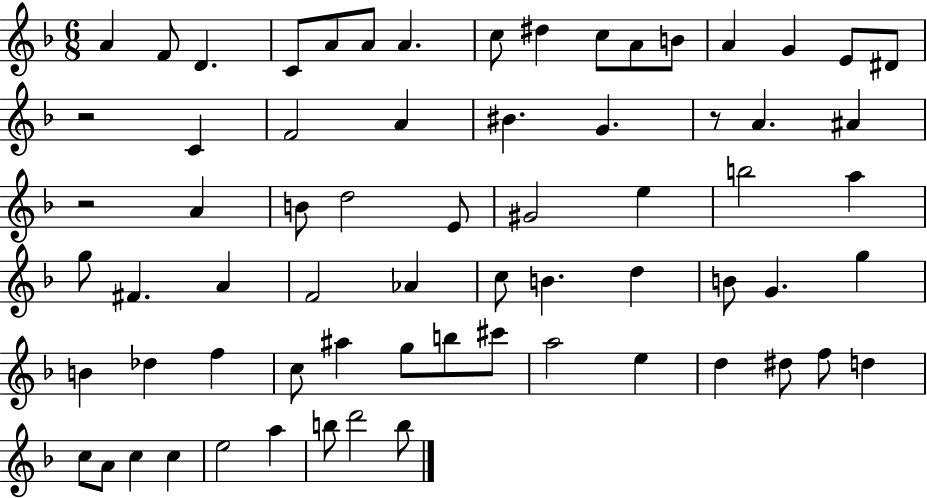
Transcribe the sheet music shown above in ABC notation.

X:1
T:
M:6/8
L:1/8
K:F
A2 F D3 | C A A A3 | c ^d2 c A =B | A2 G2 E ^D |
z4 C2 | F4 A2 | ^B3 G3 | z A3 ^A2 |
z4 A2 | =B d4 E | ^G4 e2 | =b4 a2 |
g ^F3 A2 | F4 _A2 | c =B3 d2 | =B G3 g2 |
=B2 _d2 f2 | c ^a2 g =b ^c' | a4 e2 | d2 ^d f =d2 |
c A c2 c2 | e4 a2 | =b d'4 =b |]